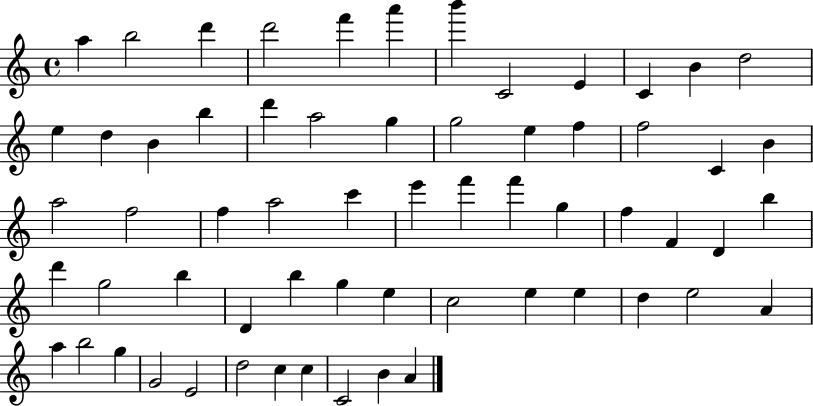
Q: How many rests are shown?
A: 0